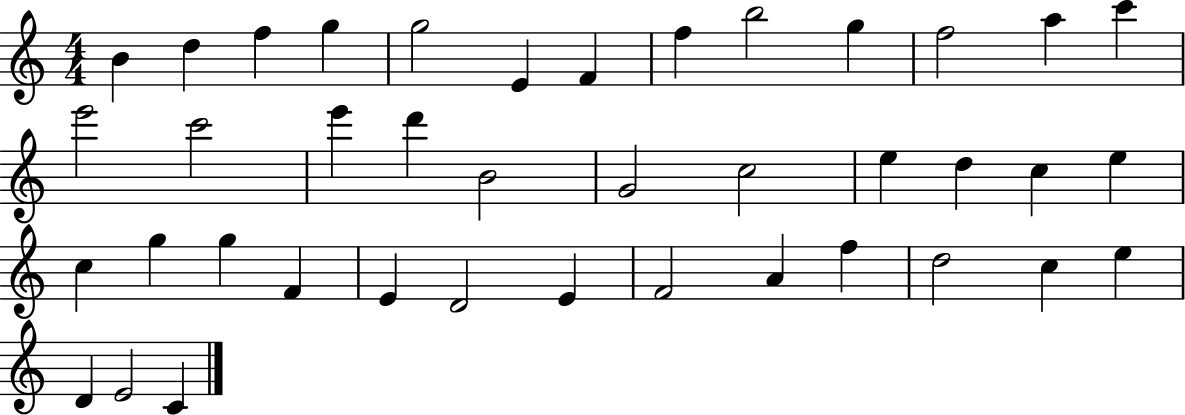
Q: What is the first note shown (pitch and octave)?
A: B4